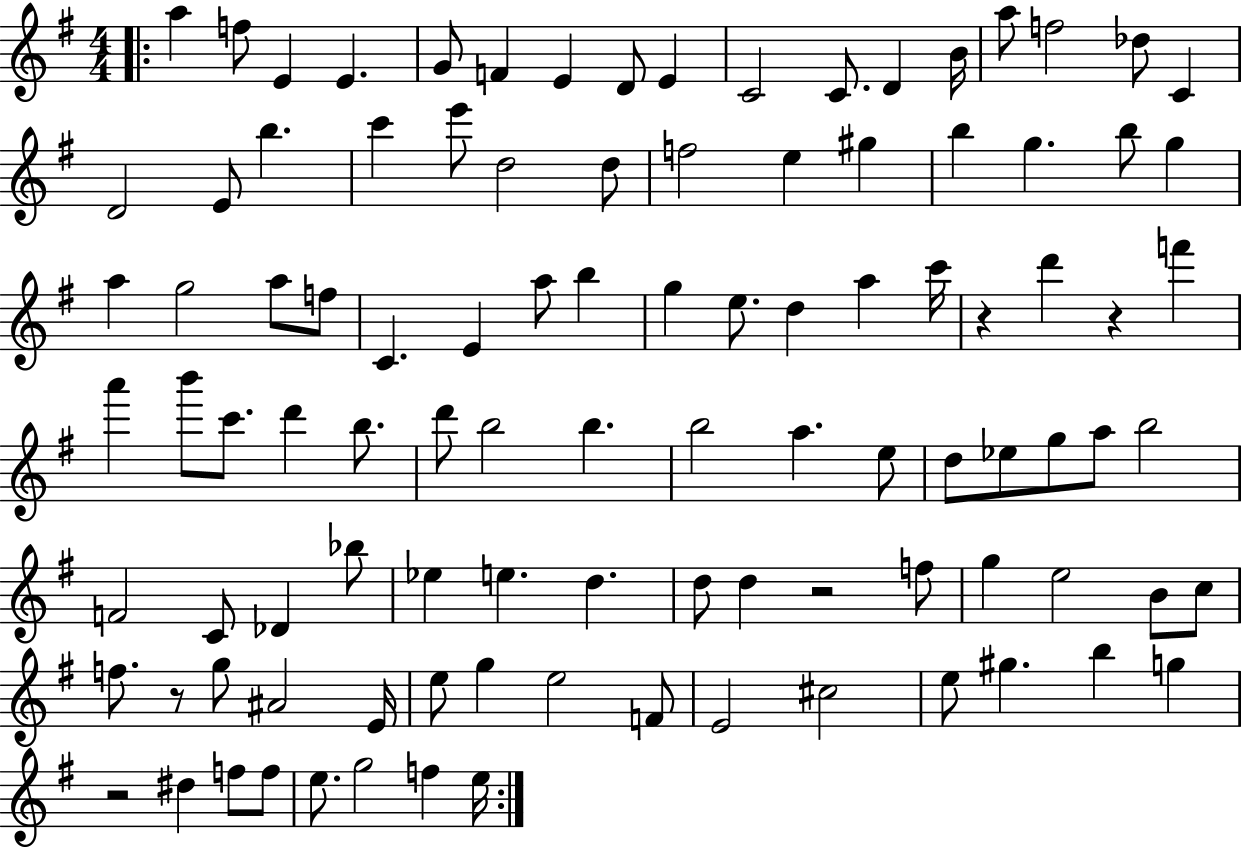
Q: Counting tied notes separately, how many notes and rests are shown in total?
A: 102